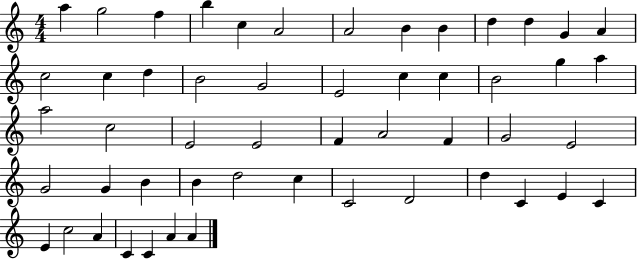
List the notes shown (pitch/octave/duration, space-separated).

A5/q G5/h F5/q B5/q C5/q A4/h A4/h B4/q B4/q D5/q D5/q G4/q A4/q C5/h C5/q D5/q B4/h G4/h E4/h C5/q C5/q B4/h G5/q A5/q A5/h C5/h E4/h E4/h F4/q A4/h F4/q G4/h E4/h G4/h G4/q B4/q B4/q D5/h C5/q C4/h D4/h D5/q C4/q E4/q C4/q E4/q C5/h A4/q C4/q C4/q A4/q A4/q